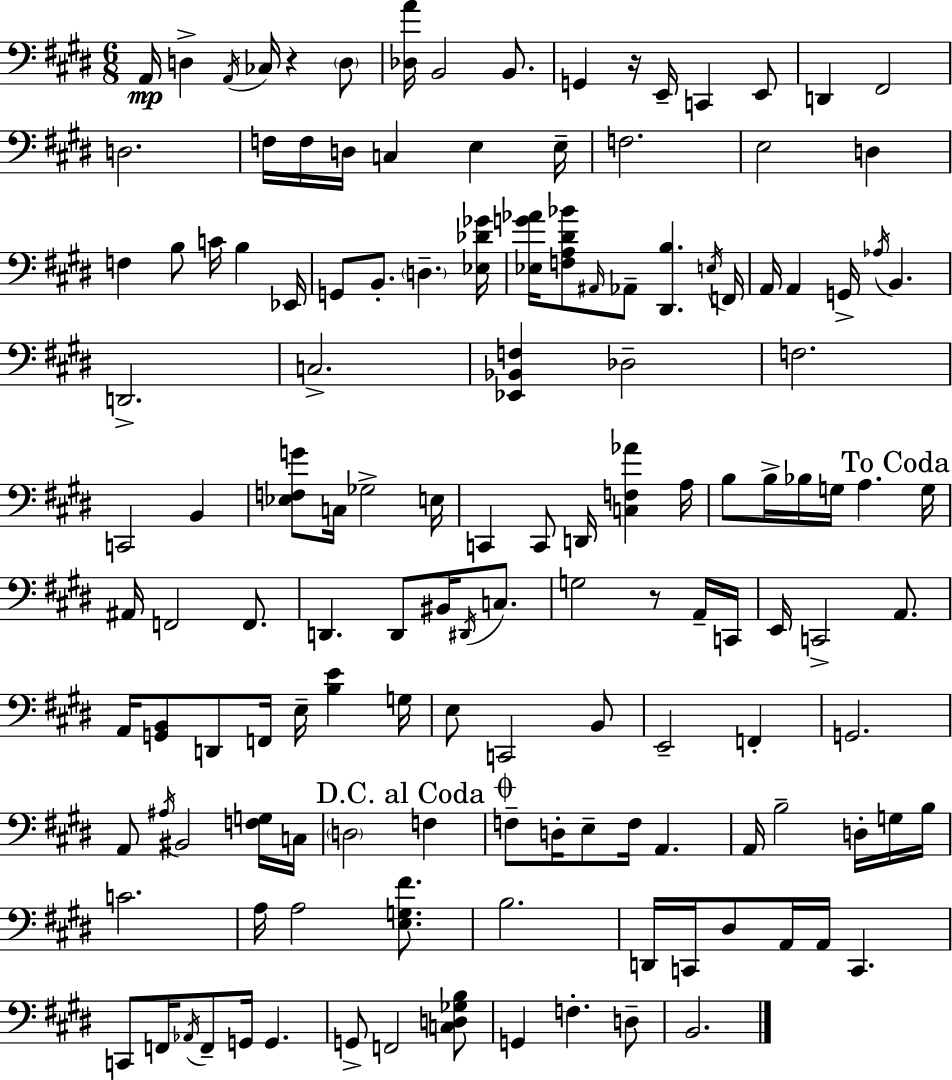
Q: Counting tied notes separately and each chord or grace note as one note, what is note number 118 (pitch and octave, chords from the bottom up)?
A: C2